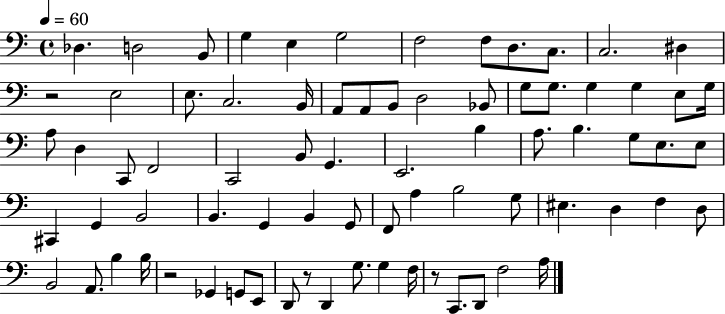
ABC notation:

X:1
T:
M:C
L:1/8
Q:1/4=60
K:C clef=bass
_D,3 =D,4 B,, | G,2 E,2 G,4 | F,4 F, D,3/2 C,3/2 | C,6 ^D,2 |
z4 E,4 | E,3/2 C,6 B,,/2 | A,, A,, B,, D,4 _B,, | G, G,3/2 G,2 G,2 E, G,/2 |
A, D,2 C,, F,,4 | C,,4 B,, G,,3 | E,,6 B,2 | A,3/2 B,3 G, E,3/2 E, |
^C,,2 G,,2 B,,4 | B,,3 G,,2 B,,2 G,, | F,, A,2 B,4 G, | ^E,3 D,2 F,2 D, |
B,,4 A,,3/2 B,2 B,/2 | z4 _G,,2 =G,, E,, | D,, z D,,2 G,3/2 G,2 F,/2 | z C,,3/2 D,, F,4 A,/2 |]